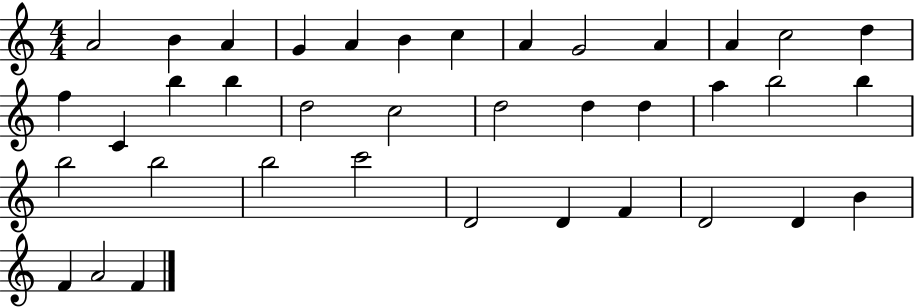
{
  \clef treble
  \numericTimeSignature
  \time 4/4
  \key c \major
  a'2 b'4 a'4 | g'4 a'4 b'4 c''4 | a'4 g'2 a'4 | a'4 c''2 d''4 | \break f''4 c'4 b''4 b''4 | d''2 c''2 | d''2 d''4 d''4 | a''4 b''2 b''4 | \break b''2 b''2 | b''2 c'''2 | d'2 d'4 f'4 | d'2 d'4 b'4 | \break f'4 a'2 f'4 | \bar "|."
}